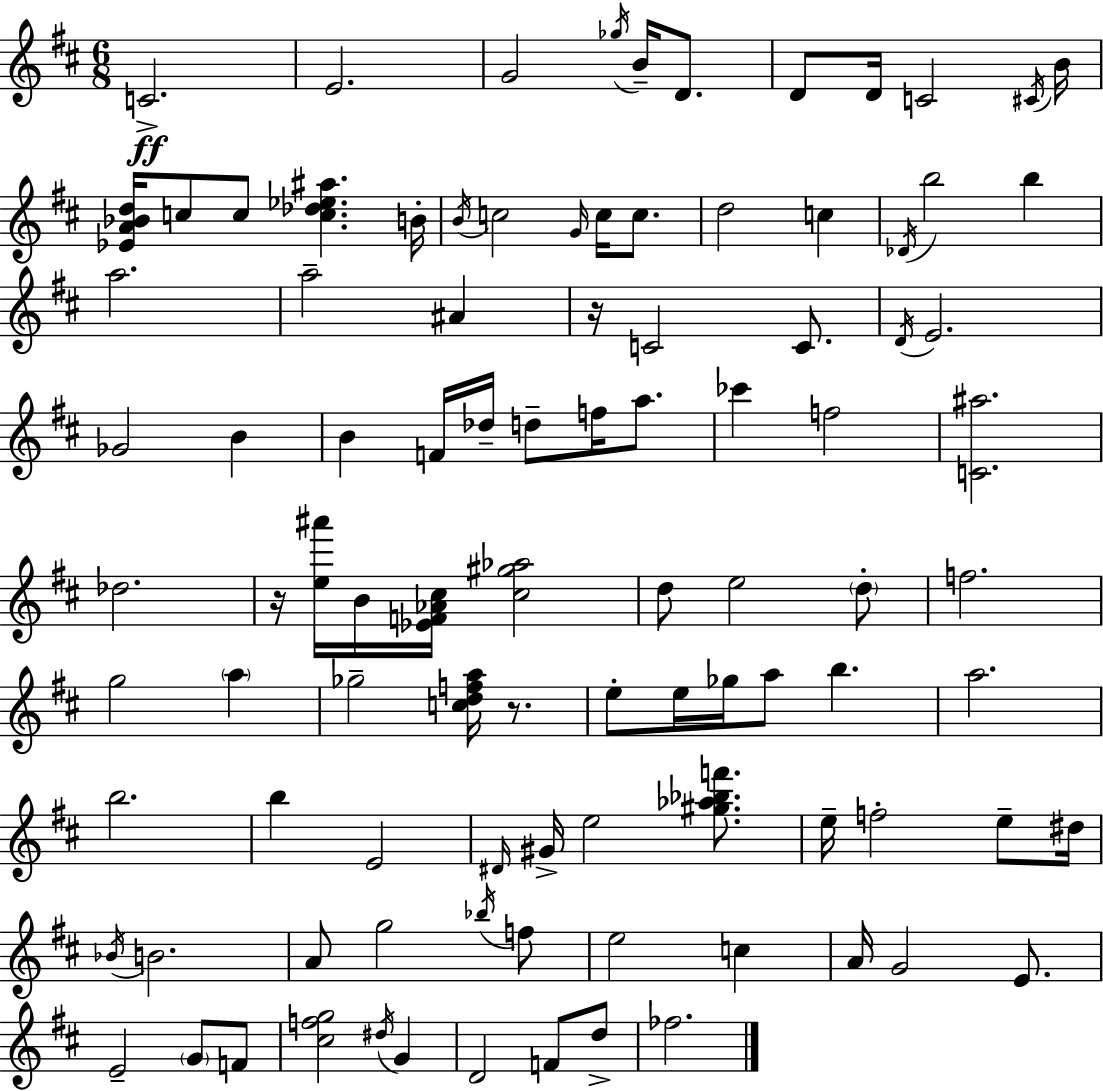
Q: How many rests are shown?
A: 3